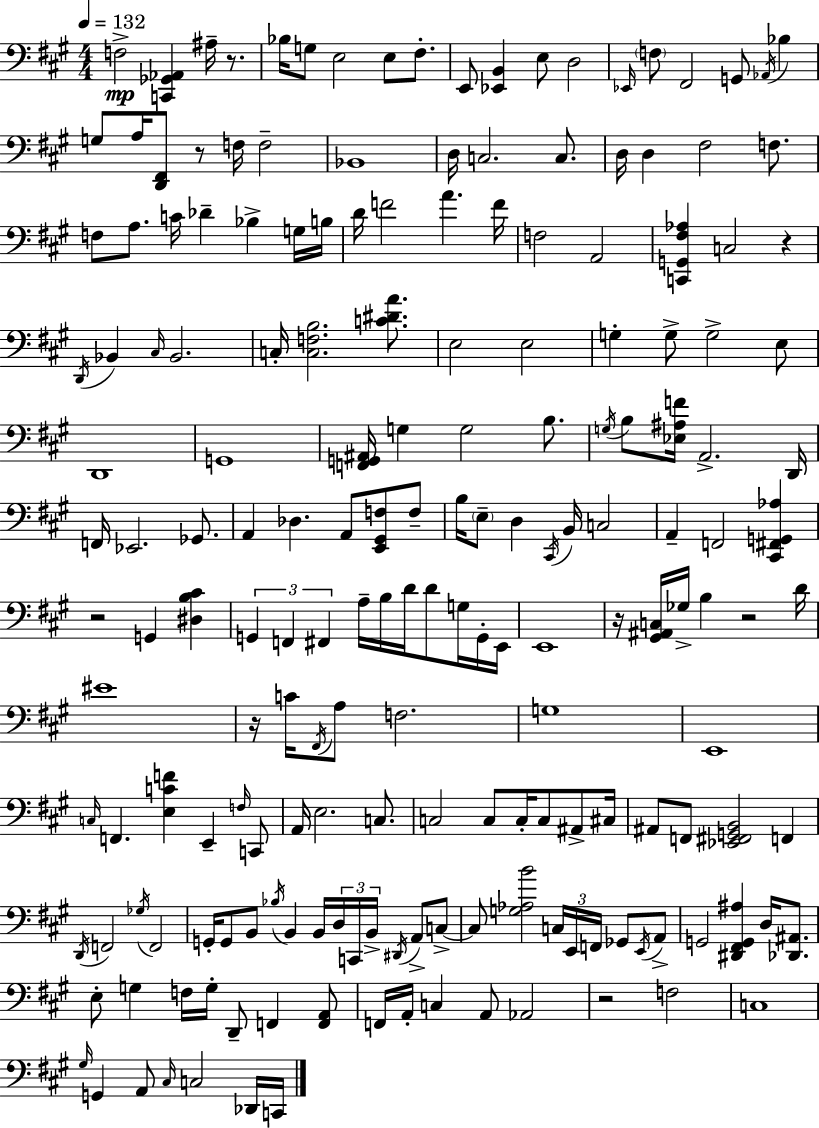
F3/h [C2,Gb2,Ab2]/q A#3/s R/e. Bb3/s G3/e E3/h E3/e F#3/e. E2/e [Eb2,B2]/q E3/e D3/h {Eb2/s} F3/e F#2/h G2/e {Ab2/s} Bb3/q G3/e A3/s [D2,F#2]/e R/e F3/s F3/h Bb2/w D3/s C3/h. C3/e. D3/s D3/q F#3/h F3/e. F3/e A3/e. C4/s Db4/q Bb3/q G3/s B3/s D4/s F4/h A4/q. F4/s F3/h A2/h [C2,G2,F#3,Ab3]/q C3/h R/q {D2/s} Bb2/q {C#3/s} Bb2/h. C3/s [C3,F3,B3]/h. [C4,D#4,A4]/e. E3/h E3/h G3/q G3/e G3/h E3/e D2/w G2/w [F2,G2,A#2]/s G3/q G3/h B3/e. {G3/s} B3/e [Eb3,A#3,F4]/s A2/h. D2/s F2/s Eb2/h. Gb2/e. A2/q Db3/q. A2/e [E2,G#2,F3]/e F3/e B3/s E3/e D3/q {C#2/s} B2/s C3/h A2/q F2/h [C#2,F#2,G2,Ab3]/q R/h G2/q [D#3,B3,C#4]/q 3(G2/q F2/q F#2/q) A3/s B3/s D4/s D4/e G3/s G2/s E2/s E2/w R/s [G#2,A#2,C3]/s Gb3/s B3/q R/h D4/s E#4/w R/s C4/s {F#2/s} A3/e F3/h. G3/w E2/w {C3/s} F2/q. [E3,C4,F4]/q E2/q {F3/s} C2/e A2/s E3/h. C3/e. C3/h C3/e C3/s C3/e A#2/e C#3/s A#2/e F2/e [Eb2,F#2,G2,B2]/h F2/q {D2/s} F2/h {Gb3/s} F2/h G2/s G2/e B2/e {Bb3/s} B2/q B2/s 3(D3/s C2/s B2/s) {D#2/s} A2/e C3/e C3/e [G3,Ab3,B4]/h 3(C3/s E2/s F2/s) Gb2/e {E2/s} A2/e G2/h [D#2,F#2,G2,A#3]/q D3/s [Db2,A#2]/e. E3/e G3/q F3/s G3/s D2/e F2/q [F2,A2]/e F2/s A2/s C3/q A2/e Ab2/h R/h F3/h C3/w {G#3/s} G2/q A2/e {C#3/s} C3/h Db2/s C2/s